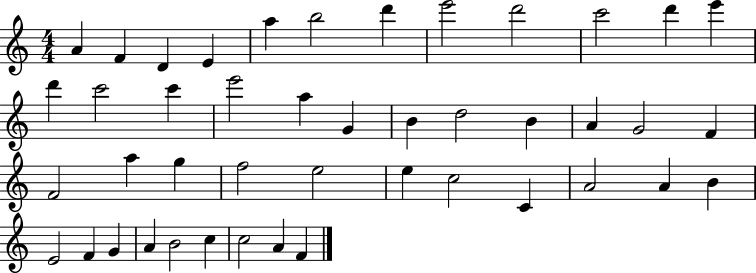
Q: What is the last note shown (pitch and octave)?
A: F4